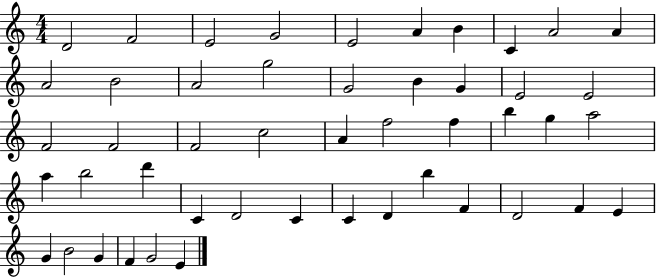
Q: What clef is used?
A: treble